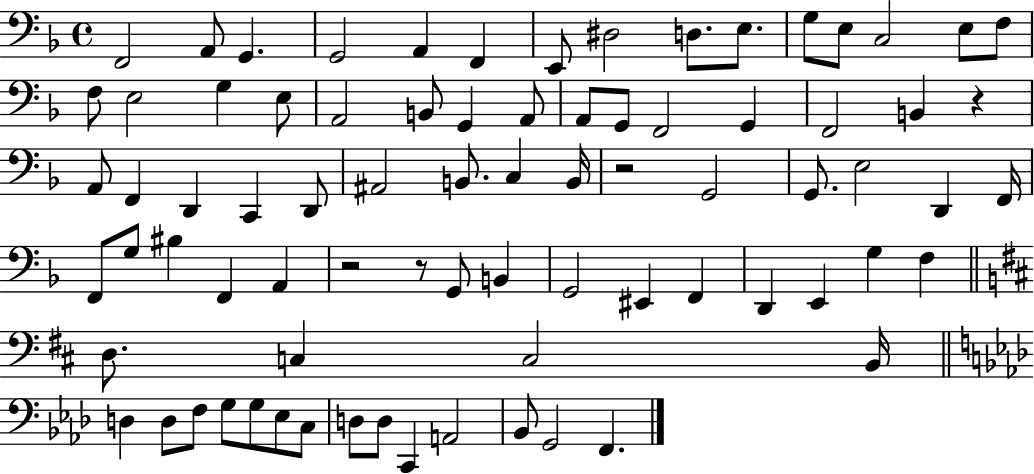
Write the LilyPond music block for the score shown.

{
  \clef bass
  \time 4/4
  \defaultTimeSignature
  \key f \major
  f,2 a,8 g,4. | g,2 a,4 f,4 | e,8 dis2 d8. e8. | g8 e8 c2 e8 f8 | \break f8 e2 g4 e8 | a,2 b,8 g,4 a,8 | a,8 g,8 f,2 g,4 | f,2 b,4 r4 | \break a,8 f,4 d,4 c,4 d,8 | ais,2 b,8. c4 b,16 | r2 g,2 | g,8. e2 d,4 f,16 | \break f,8 g8 bis4 f,4 a,4 | r2 r8 g,8 b,4 | g,2 eis,4 f,4 | d,4 e,4 g4 f4 | \break \bar "||" \break \key b \minor d8. c4 c2 b,16 | \bar "||" \break \key f \minor d4 d8 f8 g8 g8 ees8 c8 | d8 d8 c,4 a,2 | bes,8 g,2 f,4. | \bar "|."
}